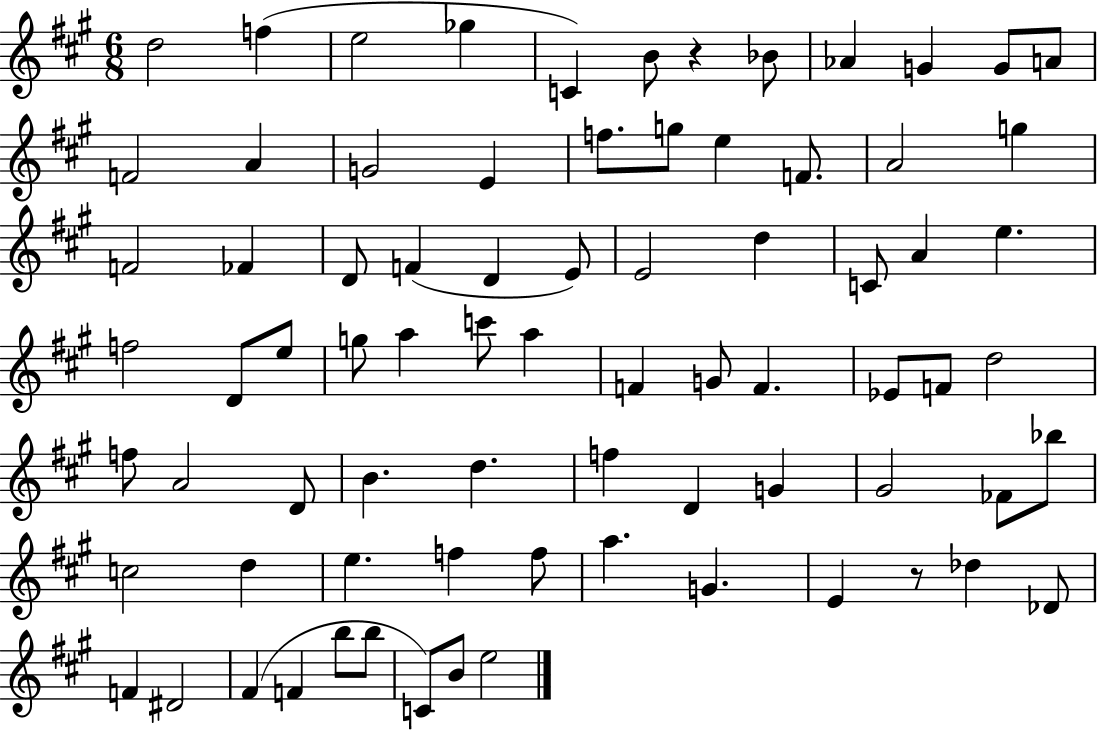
X:1
T:
M:6/8
L:1/8
K:A
d4 (=f2 | e4 _g2 | =C2) B z2 _B | _A2 =G2 =G =A |
=F4 A2 | =G4 E2 | =f3/2 =g e2 =F3/2 | A4 =g2 |
=F4 _F2 | D (=F2 D2 E) | E4 d2 | =C A2 e3 |
=f4 D e | =g a2 =c' a2 | =F2 =G =F3 | _E =F d4 |
=f A4 D | B3 d3 | =f2 D2 =G2 | G4 _F _b |
=c4 d2 | e3 =f2 =f | a3 =G3 | E2 z _d2 _D |
=F2 ^D4 | (F2 =F2 b b | =C) B e4 |]